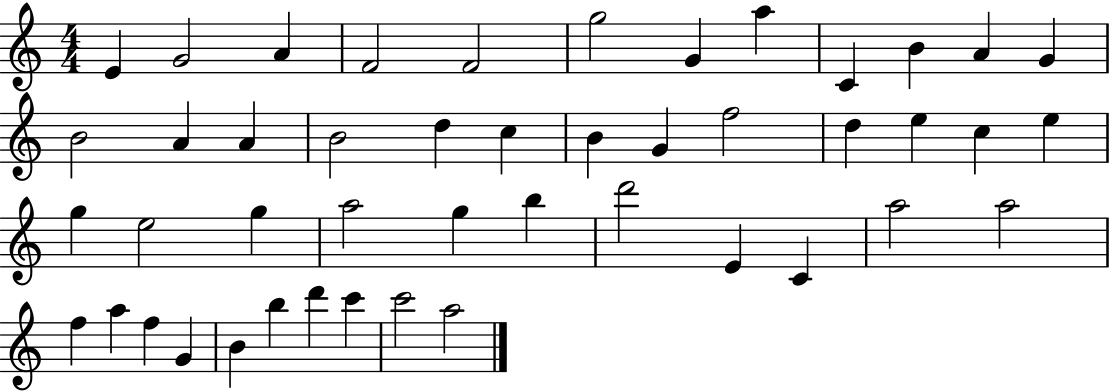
{
  \clef treble
  \numericTimeSignature
  \time 4/4
  \key c \major
  e'4 g'2 a'4 | f'2 f'2 | g''2 g'4 a''4 | c'4 b'4 a'4 g'4 | \break b'2 a'4 a'4 | b'2 d''4 c''4 | b'4 g'4 f''2 | d''4 e''4 c''4 e''4 | \break g''4 e''2 g''4 | a''2 g''4 b''4 | d'''2 e'4 c'4 | a''2 a''2 | \break f''4 a''4 f''4 g'4 | b'4 b''4 d'''4 c'''4 | c'''2 a''2 | \bar "|."
}